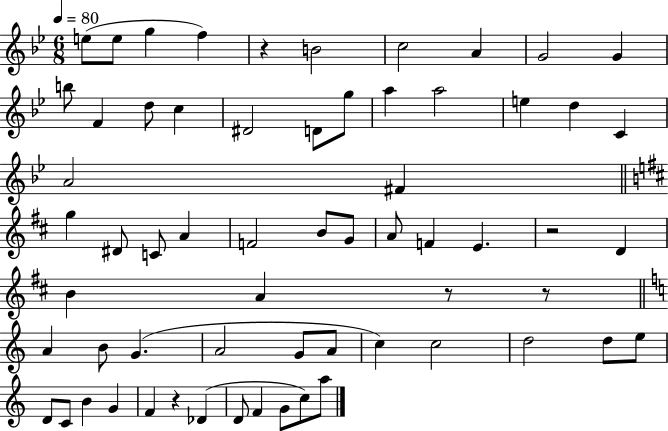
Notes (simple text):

E5/e E5/e G5/q F5/q R/q B4/h C5/h A4/q G4/h G4/q B5/e F4/q D5/e C5/q D#4/h D4/e G5/e A5/q A5/h E5/q D5/q C4/q A4/h F#4/q G5/q D#4/e C4/e A4/q F4/h B4/e G4/e A4/e F4/q E4/q. R/h D4/q B4/q A4/q R/e R/e A4/q B4/e G4/q. A4/h G4/e A4/e C5/q C5/h D5/h D5/e E5/e D4/e C4/e B4/q G4/q F4/q R/q Db4/q D4/e F4/q G4/e C5/e A5/e